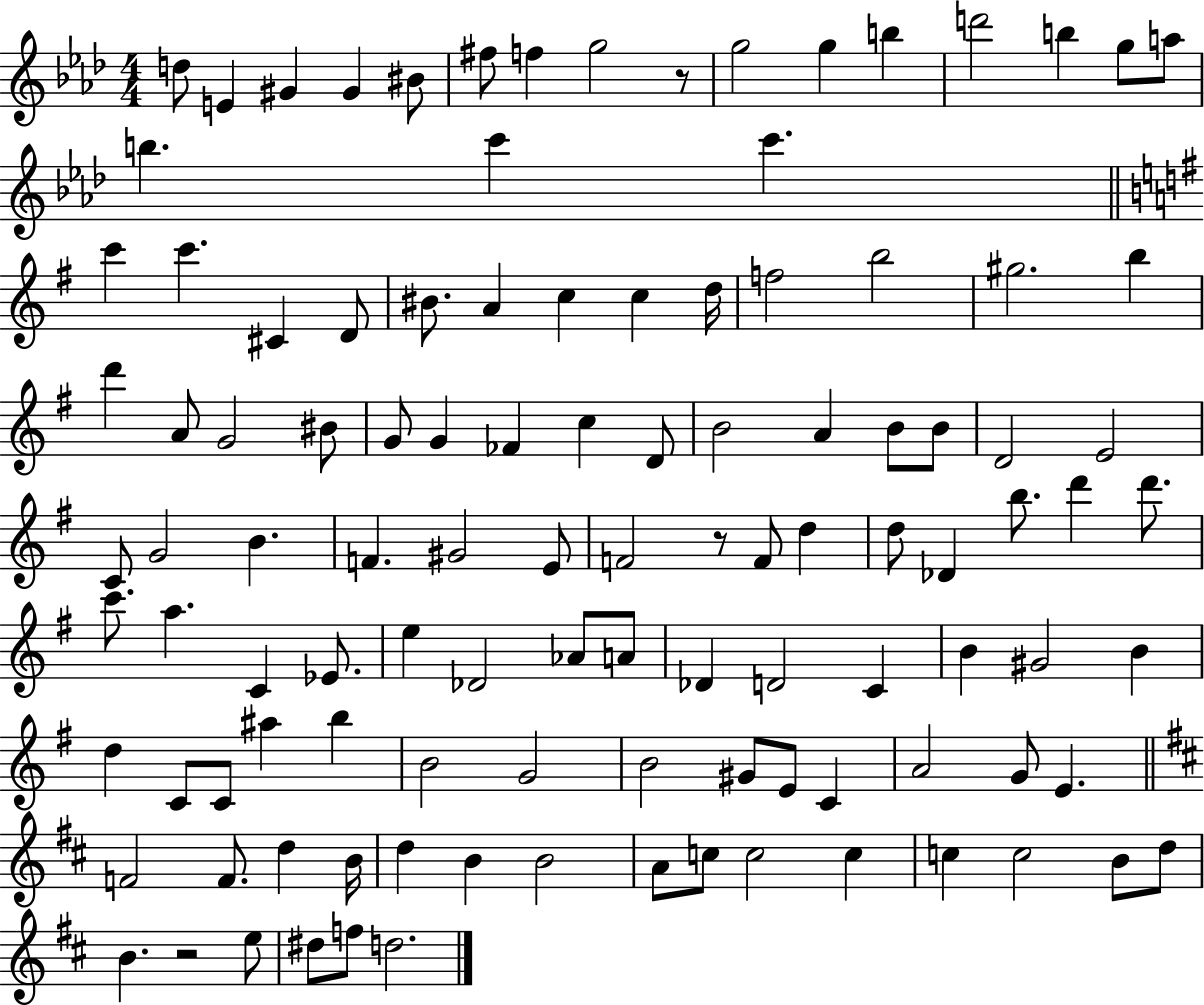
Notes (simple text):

D5/e E4/q G#4/q G#4/q B#4/e F#5/e F5/q G5/h R/e G5/h G5/q B5/q D6/h B5/q G5/e A5/e B5/q. C6/q C6/q. C6/q C6/q. C#4/q D4/e B#4/e. A4/q C5/q C5/q D5/s F5/h B5/h G#5/h. B5/q D6/q A4/e G4/h B#4/e G4/e G4/q Fb4/q C5/q D4/e B4/h A4/q B4/e B4/e D4/h E4/h C4/e G4/h B4/q. F4/q. G#4/h E4/e F4/h R/e F4/e D5/q D5/e Db4/q B5/e. D6/q D6/e. C6/e. A5/q. C4/q Eb4/e. E5/q Db4/h Ab4/e A4/e Db4/q D4/h C4/q B4/q G#4/h B4/q D5/q C4/e C4/e A#5/q B5/q B4/h G4/h B4/h G#4/e E4/e C4/q A4/h G4/e E4/q. F4/h F4/e. D5/q B4/s D5/q B4/q B4/h A4/e C5/e C5/h C5/q C5/q C5/h B4/e D5/e B4/q. R/h E5/e D#5/e F5/e D5/h.